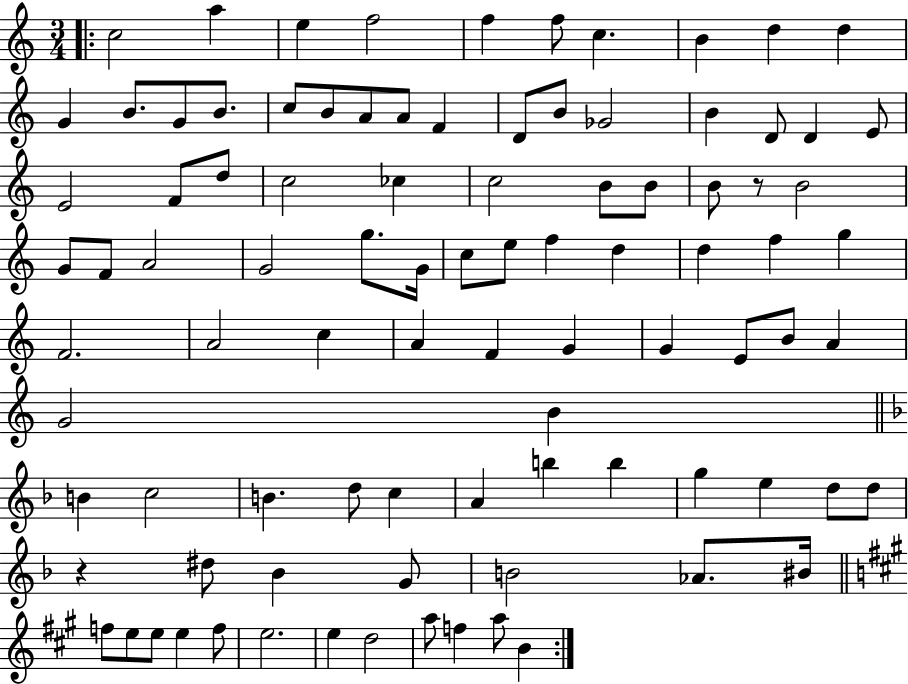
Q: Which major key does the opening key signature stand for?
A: C major